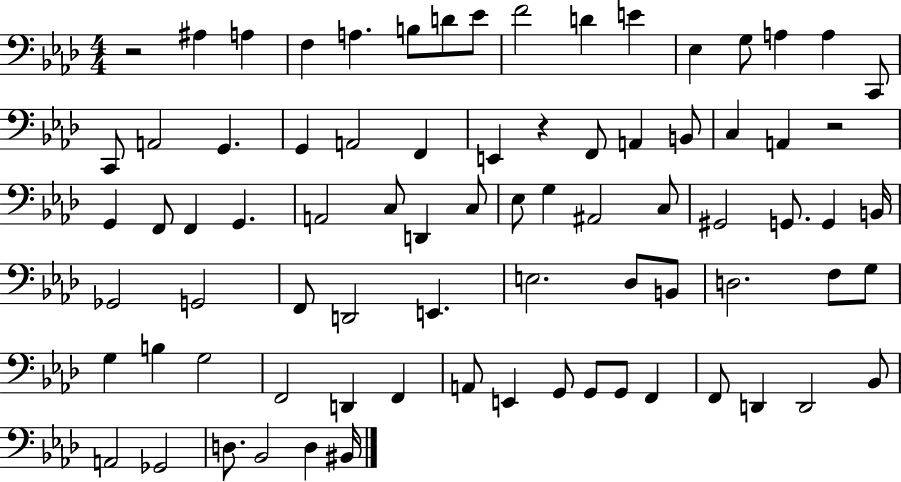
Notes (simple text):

R/h A#3/q A3/q F3/q A3/q. B3/e D4/e Eb4/e F4/h D4/q E4/q Eb3/q G3/e A3/q A3/q C2/e C2/e A2/h G2/q. G2/q A2/h F2/q E2/q R/q F2/e A2/q B2/e C3/q A2/q R/h G2/q F2/e F2/q G2/q. A2/h C3/e D2/q C3/e Eb3/e G3/q A#2/h C3/e G#2/h G2/e. G2/q B2/s Gb2/h G2/h F2/e D2/h E2/q. E3/h. Db3/e B2/e D3/h. F3/e G3/e G3/q B3/q G3/h F2/h D2/q F2/q A2/e E2/q G2/e G2/e G2/e F2/q F2/e D2/q D2/h Bb2/e A2/h Gb2/h D3/e. Bb2/h D3/q B#2/s